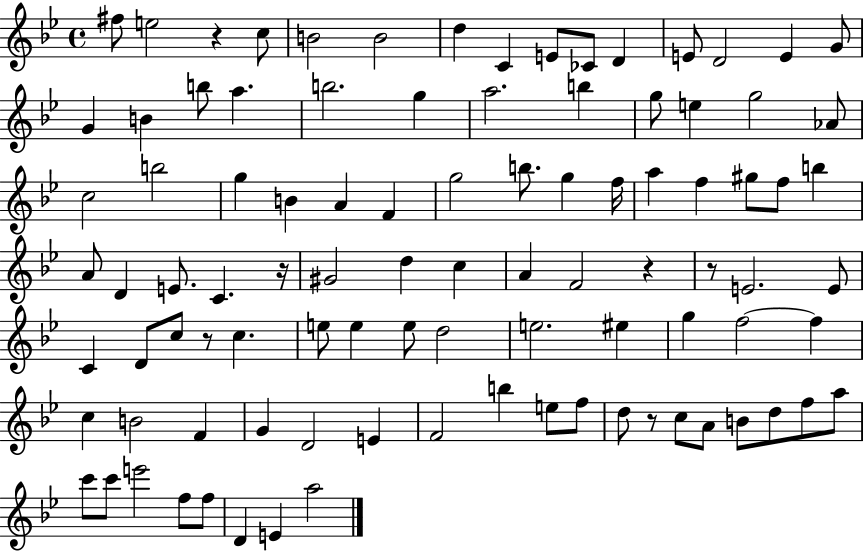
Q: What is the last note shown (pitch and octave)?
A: A5